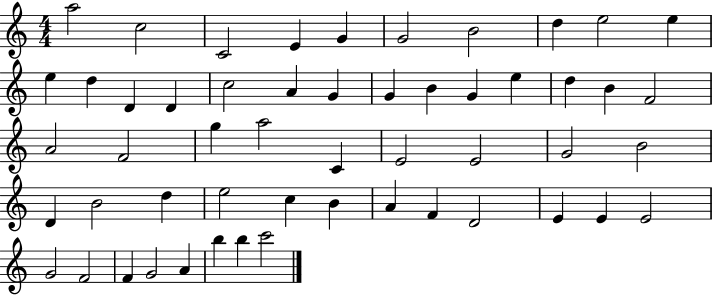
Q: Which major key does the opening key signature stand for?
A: C major